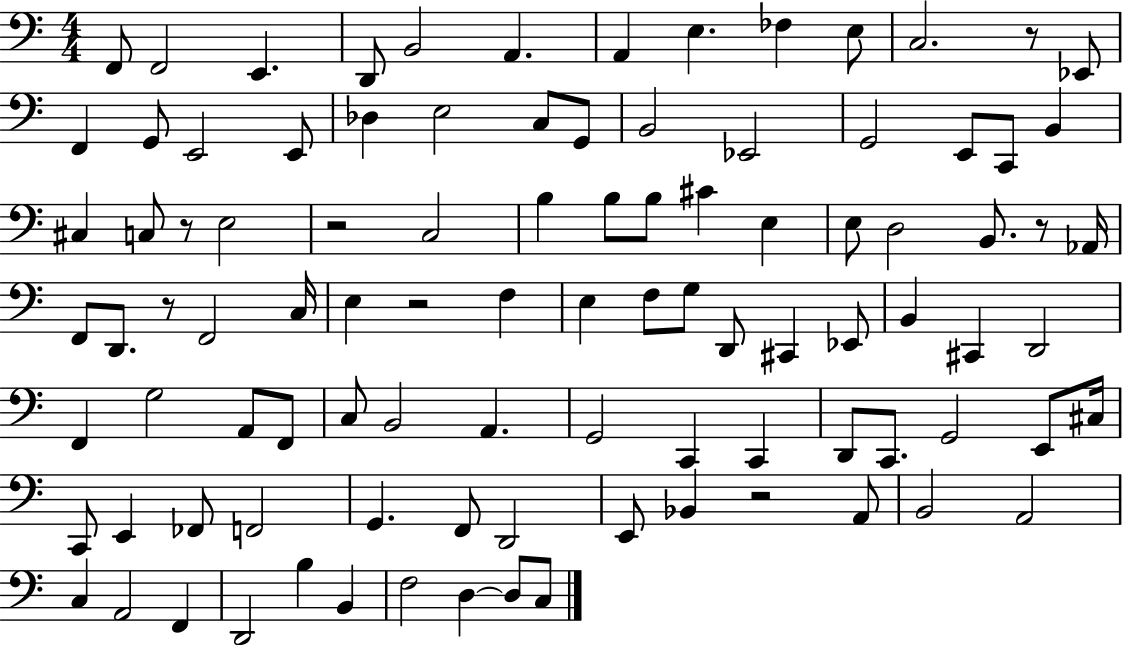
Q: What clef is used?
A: bass